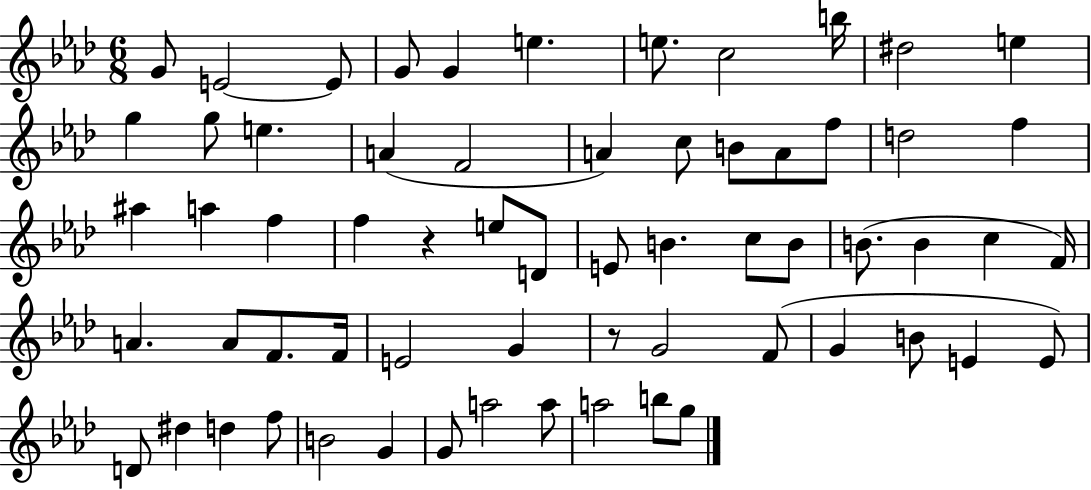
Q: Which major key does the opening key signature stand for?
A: Ab major